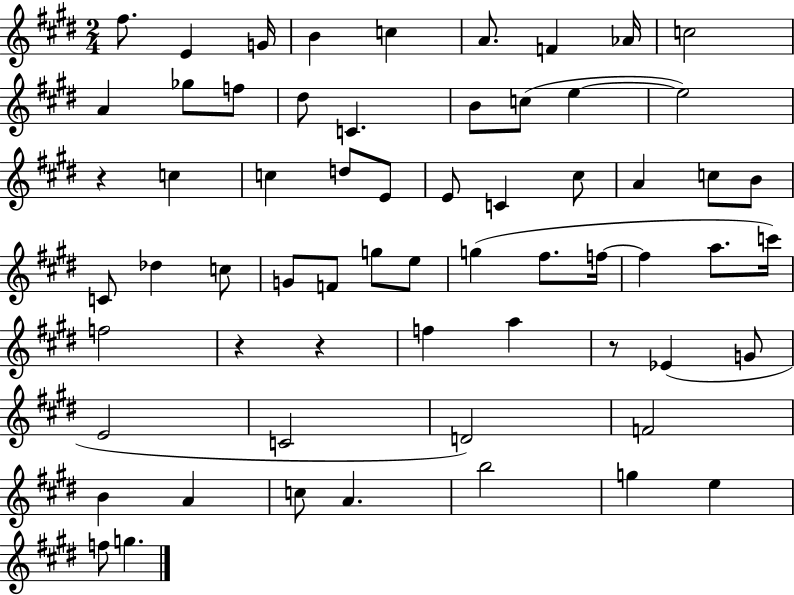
X:1
T:
M:2/4
L:1/8
K:E
f3/2 E2 =G/2 | B2 =c2 | A3/2 =F2 _A/2 | =c4 |
A2 _g =f | d =C3 | B (=c e2- | e4) |
z2 =c2 | =c2 =d E | E =C2 ^c | A2 =c B |
=C _d2 =c | =G =F =g e | (=g2 f3/2 =f/2- | =f2 a3/2 =c'/2) |
=f4 | z2 z2 | =f2 a2 | z (_E2 =G |
E4 | =C4 | =D4) | =F4 |
B2 A2 | =c A3 | b4 | =g2 e2 |
=f =g3 |]